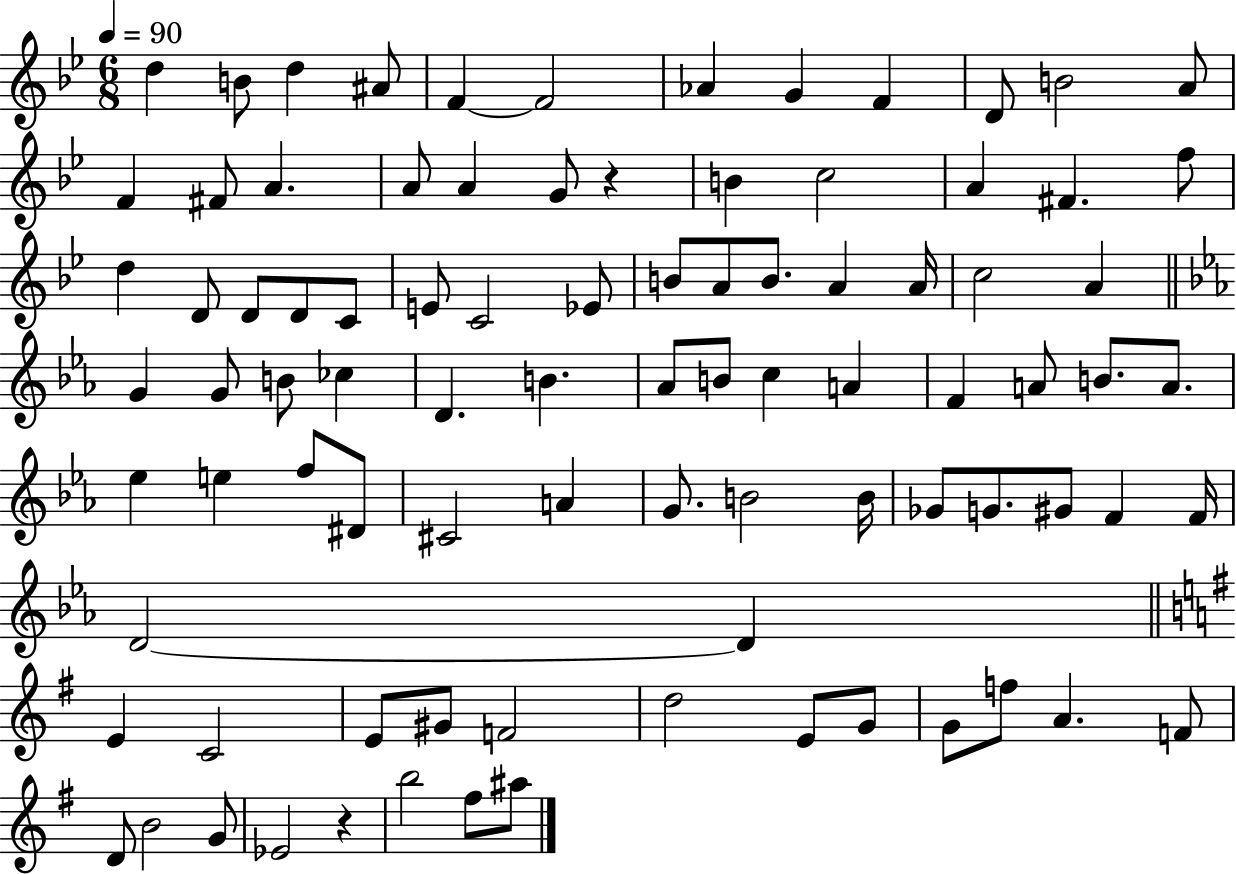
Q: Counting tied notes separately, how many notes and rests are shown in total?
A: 89